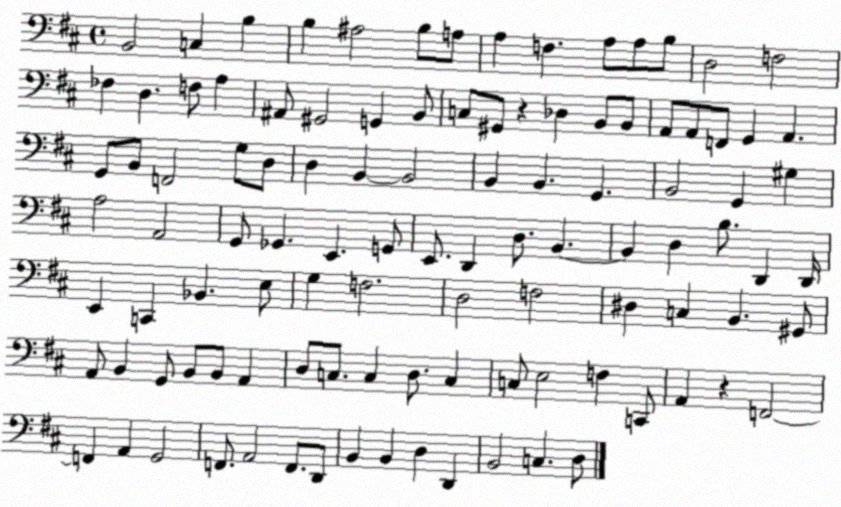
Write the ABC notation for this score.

X:1
T:
M:C
L:1/8
K:D clef=bass
B,,4 =C,2 B,2 | B,2 ^A,4 B, =A, | A,2 =F,3 A, A, B, | D,4 =F,4 |
_F,2 D,3 =F, A,2 | ^A,, ^G,,4 =G,,2 B,, | =C, ^G,, z2 _D,2 B,, B,, | A,, A,, =F,, G,,2 A,,3 |
G,, B,, =F,,4 G, D, | D,2 B,,2- B,,4 | B,,2 B,,3 G,,3 | B,,4 G,,2 ^G,2 |
A,4 A,,4 | G,, _G,,3 E,,3 =G,, | E,,3/2 D,,2 D,3/2 B,,3- | B,,2 D,2 B,3/2 D,,2 D,,/2 |
E,,2 =C,,2 _B,,3 E, | G,2 =F,6 | D,4 =F,4 | ^D,2 =C,2 B,,3 ^G,, |
A,, B,,2 G,, B,, B,, A,,2 | D, =C,3/2 =C,2 D,3/2 =C,2 | =C, E,4 =F,2 =C,, | A,,2 z2 =F,,4- |
=F,,2 A,,2 G,,4 | =F,,3/2 A,,4 =F,,3/2 D,, | B,,2 B,,2 D,2 D,,2 | B,,4 =C,3 D, |]